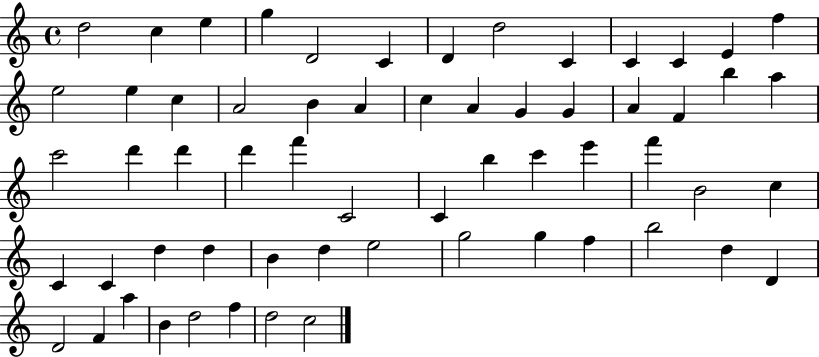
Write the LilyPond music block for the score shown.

{
  \clef treble
  \time 4/4
  \defaultTimeSignature
  \key c \major
  d''2 c''4 e''4 | g''4 d'2 c'4 | d'4 d''2 c'4 | c'4 c'4 e'4 f''4 | \break e''2 e''4 c''4 | a'2 b'4 a'4 | c''4 a'4 g'4 g'4 | a'4 f'4 b''4 a''4 | \break c'''2 d'''4 d'''4 | d'''4 f'''4 c'2 | c'4 b''4 c'''4 e'''4 | f'''4 b'2 c''4 | \break c'4 c'4 d''4 d''4 | b'4 d''4 e''2 | g''2 g''4 f''4 | b''2 d''4 d'4 | \break d'2 f'4 a''4 | b'4 d''2 f''4 | d''2 c''2 | \bar "|."
}